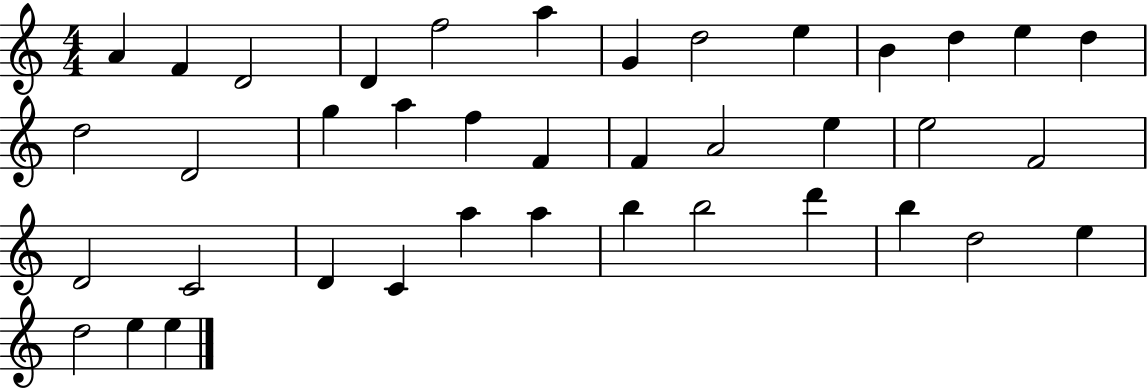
{
  \clef treble
  \numericTimeSignature
  \time 4/4
  \key c \major
  a'4 f'4 d'2 | d'4 f''2 a''4 | g'4 d''2 e''4 | b'4 d''4 e''4 d''4 | \break d''2 d'2 | g''4 a''4 f''4 f'4 | f'4 a'2 e''4 | e''2 f'2 | \break d'2 c'2 | d'4 c'4 a''4 a''4 | b''4 b''2 d'''4 | b''4 d''2 e''4 | \break d''2 e''4 e''4 | \bar "|."
}